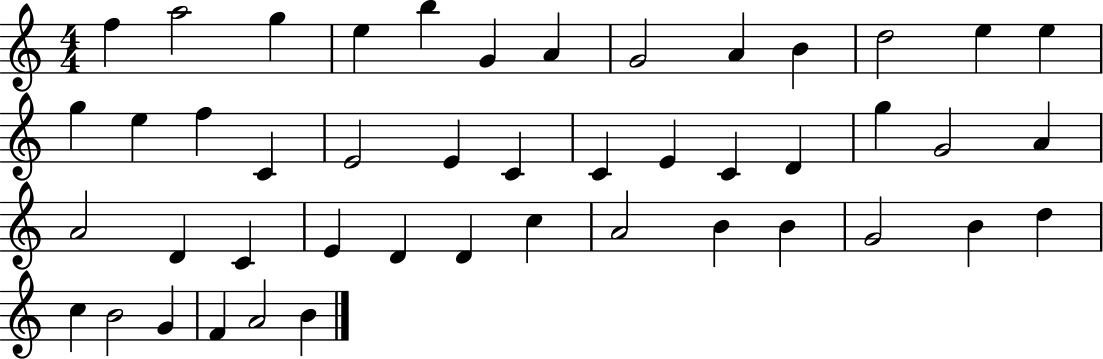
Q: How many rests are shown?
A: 0